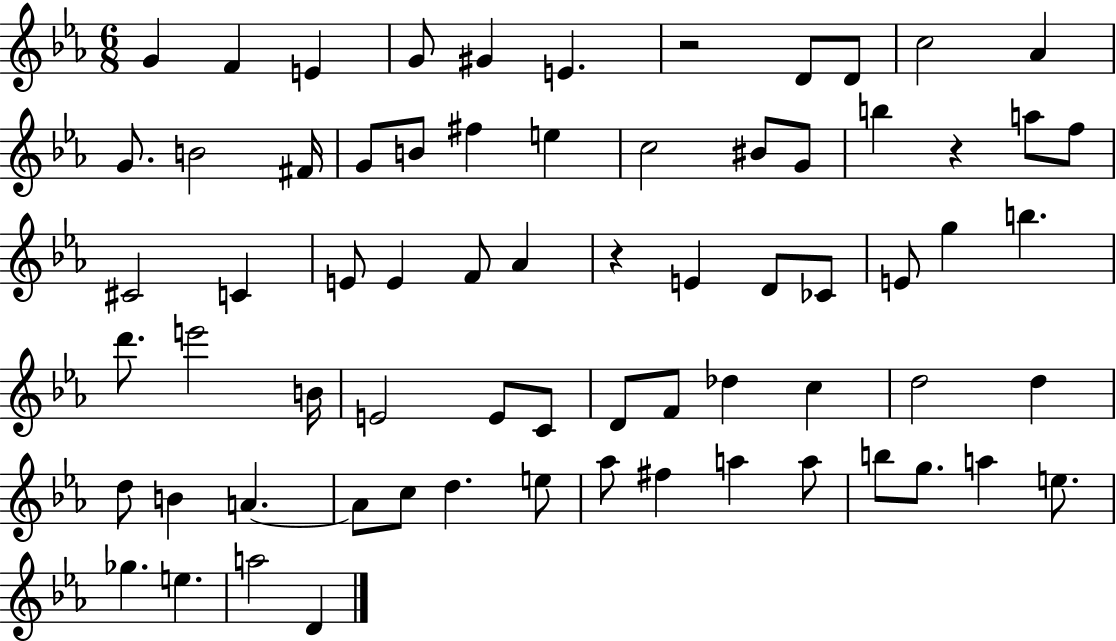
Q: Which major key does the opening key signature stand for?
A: Eb major